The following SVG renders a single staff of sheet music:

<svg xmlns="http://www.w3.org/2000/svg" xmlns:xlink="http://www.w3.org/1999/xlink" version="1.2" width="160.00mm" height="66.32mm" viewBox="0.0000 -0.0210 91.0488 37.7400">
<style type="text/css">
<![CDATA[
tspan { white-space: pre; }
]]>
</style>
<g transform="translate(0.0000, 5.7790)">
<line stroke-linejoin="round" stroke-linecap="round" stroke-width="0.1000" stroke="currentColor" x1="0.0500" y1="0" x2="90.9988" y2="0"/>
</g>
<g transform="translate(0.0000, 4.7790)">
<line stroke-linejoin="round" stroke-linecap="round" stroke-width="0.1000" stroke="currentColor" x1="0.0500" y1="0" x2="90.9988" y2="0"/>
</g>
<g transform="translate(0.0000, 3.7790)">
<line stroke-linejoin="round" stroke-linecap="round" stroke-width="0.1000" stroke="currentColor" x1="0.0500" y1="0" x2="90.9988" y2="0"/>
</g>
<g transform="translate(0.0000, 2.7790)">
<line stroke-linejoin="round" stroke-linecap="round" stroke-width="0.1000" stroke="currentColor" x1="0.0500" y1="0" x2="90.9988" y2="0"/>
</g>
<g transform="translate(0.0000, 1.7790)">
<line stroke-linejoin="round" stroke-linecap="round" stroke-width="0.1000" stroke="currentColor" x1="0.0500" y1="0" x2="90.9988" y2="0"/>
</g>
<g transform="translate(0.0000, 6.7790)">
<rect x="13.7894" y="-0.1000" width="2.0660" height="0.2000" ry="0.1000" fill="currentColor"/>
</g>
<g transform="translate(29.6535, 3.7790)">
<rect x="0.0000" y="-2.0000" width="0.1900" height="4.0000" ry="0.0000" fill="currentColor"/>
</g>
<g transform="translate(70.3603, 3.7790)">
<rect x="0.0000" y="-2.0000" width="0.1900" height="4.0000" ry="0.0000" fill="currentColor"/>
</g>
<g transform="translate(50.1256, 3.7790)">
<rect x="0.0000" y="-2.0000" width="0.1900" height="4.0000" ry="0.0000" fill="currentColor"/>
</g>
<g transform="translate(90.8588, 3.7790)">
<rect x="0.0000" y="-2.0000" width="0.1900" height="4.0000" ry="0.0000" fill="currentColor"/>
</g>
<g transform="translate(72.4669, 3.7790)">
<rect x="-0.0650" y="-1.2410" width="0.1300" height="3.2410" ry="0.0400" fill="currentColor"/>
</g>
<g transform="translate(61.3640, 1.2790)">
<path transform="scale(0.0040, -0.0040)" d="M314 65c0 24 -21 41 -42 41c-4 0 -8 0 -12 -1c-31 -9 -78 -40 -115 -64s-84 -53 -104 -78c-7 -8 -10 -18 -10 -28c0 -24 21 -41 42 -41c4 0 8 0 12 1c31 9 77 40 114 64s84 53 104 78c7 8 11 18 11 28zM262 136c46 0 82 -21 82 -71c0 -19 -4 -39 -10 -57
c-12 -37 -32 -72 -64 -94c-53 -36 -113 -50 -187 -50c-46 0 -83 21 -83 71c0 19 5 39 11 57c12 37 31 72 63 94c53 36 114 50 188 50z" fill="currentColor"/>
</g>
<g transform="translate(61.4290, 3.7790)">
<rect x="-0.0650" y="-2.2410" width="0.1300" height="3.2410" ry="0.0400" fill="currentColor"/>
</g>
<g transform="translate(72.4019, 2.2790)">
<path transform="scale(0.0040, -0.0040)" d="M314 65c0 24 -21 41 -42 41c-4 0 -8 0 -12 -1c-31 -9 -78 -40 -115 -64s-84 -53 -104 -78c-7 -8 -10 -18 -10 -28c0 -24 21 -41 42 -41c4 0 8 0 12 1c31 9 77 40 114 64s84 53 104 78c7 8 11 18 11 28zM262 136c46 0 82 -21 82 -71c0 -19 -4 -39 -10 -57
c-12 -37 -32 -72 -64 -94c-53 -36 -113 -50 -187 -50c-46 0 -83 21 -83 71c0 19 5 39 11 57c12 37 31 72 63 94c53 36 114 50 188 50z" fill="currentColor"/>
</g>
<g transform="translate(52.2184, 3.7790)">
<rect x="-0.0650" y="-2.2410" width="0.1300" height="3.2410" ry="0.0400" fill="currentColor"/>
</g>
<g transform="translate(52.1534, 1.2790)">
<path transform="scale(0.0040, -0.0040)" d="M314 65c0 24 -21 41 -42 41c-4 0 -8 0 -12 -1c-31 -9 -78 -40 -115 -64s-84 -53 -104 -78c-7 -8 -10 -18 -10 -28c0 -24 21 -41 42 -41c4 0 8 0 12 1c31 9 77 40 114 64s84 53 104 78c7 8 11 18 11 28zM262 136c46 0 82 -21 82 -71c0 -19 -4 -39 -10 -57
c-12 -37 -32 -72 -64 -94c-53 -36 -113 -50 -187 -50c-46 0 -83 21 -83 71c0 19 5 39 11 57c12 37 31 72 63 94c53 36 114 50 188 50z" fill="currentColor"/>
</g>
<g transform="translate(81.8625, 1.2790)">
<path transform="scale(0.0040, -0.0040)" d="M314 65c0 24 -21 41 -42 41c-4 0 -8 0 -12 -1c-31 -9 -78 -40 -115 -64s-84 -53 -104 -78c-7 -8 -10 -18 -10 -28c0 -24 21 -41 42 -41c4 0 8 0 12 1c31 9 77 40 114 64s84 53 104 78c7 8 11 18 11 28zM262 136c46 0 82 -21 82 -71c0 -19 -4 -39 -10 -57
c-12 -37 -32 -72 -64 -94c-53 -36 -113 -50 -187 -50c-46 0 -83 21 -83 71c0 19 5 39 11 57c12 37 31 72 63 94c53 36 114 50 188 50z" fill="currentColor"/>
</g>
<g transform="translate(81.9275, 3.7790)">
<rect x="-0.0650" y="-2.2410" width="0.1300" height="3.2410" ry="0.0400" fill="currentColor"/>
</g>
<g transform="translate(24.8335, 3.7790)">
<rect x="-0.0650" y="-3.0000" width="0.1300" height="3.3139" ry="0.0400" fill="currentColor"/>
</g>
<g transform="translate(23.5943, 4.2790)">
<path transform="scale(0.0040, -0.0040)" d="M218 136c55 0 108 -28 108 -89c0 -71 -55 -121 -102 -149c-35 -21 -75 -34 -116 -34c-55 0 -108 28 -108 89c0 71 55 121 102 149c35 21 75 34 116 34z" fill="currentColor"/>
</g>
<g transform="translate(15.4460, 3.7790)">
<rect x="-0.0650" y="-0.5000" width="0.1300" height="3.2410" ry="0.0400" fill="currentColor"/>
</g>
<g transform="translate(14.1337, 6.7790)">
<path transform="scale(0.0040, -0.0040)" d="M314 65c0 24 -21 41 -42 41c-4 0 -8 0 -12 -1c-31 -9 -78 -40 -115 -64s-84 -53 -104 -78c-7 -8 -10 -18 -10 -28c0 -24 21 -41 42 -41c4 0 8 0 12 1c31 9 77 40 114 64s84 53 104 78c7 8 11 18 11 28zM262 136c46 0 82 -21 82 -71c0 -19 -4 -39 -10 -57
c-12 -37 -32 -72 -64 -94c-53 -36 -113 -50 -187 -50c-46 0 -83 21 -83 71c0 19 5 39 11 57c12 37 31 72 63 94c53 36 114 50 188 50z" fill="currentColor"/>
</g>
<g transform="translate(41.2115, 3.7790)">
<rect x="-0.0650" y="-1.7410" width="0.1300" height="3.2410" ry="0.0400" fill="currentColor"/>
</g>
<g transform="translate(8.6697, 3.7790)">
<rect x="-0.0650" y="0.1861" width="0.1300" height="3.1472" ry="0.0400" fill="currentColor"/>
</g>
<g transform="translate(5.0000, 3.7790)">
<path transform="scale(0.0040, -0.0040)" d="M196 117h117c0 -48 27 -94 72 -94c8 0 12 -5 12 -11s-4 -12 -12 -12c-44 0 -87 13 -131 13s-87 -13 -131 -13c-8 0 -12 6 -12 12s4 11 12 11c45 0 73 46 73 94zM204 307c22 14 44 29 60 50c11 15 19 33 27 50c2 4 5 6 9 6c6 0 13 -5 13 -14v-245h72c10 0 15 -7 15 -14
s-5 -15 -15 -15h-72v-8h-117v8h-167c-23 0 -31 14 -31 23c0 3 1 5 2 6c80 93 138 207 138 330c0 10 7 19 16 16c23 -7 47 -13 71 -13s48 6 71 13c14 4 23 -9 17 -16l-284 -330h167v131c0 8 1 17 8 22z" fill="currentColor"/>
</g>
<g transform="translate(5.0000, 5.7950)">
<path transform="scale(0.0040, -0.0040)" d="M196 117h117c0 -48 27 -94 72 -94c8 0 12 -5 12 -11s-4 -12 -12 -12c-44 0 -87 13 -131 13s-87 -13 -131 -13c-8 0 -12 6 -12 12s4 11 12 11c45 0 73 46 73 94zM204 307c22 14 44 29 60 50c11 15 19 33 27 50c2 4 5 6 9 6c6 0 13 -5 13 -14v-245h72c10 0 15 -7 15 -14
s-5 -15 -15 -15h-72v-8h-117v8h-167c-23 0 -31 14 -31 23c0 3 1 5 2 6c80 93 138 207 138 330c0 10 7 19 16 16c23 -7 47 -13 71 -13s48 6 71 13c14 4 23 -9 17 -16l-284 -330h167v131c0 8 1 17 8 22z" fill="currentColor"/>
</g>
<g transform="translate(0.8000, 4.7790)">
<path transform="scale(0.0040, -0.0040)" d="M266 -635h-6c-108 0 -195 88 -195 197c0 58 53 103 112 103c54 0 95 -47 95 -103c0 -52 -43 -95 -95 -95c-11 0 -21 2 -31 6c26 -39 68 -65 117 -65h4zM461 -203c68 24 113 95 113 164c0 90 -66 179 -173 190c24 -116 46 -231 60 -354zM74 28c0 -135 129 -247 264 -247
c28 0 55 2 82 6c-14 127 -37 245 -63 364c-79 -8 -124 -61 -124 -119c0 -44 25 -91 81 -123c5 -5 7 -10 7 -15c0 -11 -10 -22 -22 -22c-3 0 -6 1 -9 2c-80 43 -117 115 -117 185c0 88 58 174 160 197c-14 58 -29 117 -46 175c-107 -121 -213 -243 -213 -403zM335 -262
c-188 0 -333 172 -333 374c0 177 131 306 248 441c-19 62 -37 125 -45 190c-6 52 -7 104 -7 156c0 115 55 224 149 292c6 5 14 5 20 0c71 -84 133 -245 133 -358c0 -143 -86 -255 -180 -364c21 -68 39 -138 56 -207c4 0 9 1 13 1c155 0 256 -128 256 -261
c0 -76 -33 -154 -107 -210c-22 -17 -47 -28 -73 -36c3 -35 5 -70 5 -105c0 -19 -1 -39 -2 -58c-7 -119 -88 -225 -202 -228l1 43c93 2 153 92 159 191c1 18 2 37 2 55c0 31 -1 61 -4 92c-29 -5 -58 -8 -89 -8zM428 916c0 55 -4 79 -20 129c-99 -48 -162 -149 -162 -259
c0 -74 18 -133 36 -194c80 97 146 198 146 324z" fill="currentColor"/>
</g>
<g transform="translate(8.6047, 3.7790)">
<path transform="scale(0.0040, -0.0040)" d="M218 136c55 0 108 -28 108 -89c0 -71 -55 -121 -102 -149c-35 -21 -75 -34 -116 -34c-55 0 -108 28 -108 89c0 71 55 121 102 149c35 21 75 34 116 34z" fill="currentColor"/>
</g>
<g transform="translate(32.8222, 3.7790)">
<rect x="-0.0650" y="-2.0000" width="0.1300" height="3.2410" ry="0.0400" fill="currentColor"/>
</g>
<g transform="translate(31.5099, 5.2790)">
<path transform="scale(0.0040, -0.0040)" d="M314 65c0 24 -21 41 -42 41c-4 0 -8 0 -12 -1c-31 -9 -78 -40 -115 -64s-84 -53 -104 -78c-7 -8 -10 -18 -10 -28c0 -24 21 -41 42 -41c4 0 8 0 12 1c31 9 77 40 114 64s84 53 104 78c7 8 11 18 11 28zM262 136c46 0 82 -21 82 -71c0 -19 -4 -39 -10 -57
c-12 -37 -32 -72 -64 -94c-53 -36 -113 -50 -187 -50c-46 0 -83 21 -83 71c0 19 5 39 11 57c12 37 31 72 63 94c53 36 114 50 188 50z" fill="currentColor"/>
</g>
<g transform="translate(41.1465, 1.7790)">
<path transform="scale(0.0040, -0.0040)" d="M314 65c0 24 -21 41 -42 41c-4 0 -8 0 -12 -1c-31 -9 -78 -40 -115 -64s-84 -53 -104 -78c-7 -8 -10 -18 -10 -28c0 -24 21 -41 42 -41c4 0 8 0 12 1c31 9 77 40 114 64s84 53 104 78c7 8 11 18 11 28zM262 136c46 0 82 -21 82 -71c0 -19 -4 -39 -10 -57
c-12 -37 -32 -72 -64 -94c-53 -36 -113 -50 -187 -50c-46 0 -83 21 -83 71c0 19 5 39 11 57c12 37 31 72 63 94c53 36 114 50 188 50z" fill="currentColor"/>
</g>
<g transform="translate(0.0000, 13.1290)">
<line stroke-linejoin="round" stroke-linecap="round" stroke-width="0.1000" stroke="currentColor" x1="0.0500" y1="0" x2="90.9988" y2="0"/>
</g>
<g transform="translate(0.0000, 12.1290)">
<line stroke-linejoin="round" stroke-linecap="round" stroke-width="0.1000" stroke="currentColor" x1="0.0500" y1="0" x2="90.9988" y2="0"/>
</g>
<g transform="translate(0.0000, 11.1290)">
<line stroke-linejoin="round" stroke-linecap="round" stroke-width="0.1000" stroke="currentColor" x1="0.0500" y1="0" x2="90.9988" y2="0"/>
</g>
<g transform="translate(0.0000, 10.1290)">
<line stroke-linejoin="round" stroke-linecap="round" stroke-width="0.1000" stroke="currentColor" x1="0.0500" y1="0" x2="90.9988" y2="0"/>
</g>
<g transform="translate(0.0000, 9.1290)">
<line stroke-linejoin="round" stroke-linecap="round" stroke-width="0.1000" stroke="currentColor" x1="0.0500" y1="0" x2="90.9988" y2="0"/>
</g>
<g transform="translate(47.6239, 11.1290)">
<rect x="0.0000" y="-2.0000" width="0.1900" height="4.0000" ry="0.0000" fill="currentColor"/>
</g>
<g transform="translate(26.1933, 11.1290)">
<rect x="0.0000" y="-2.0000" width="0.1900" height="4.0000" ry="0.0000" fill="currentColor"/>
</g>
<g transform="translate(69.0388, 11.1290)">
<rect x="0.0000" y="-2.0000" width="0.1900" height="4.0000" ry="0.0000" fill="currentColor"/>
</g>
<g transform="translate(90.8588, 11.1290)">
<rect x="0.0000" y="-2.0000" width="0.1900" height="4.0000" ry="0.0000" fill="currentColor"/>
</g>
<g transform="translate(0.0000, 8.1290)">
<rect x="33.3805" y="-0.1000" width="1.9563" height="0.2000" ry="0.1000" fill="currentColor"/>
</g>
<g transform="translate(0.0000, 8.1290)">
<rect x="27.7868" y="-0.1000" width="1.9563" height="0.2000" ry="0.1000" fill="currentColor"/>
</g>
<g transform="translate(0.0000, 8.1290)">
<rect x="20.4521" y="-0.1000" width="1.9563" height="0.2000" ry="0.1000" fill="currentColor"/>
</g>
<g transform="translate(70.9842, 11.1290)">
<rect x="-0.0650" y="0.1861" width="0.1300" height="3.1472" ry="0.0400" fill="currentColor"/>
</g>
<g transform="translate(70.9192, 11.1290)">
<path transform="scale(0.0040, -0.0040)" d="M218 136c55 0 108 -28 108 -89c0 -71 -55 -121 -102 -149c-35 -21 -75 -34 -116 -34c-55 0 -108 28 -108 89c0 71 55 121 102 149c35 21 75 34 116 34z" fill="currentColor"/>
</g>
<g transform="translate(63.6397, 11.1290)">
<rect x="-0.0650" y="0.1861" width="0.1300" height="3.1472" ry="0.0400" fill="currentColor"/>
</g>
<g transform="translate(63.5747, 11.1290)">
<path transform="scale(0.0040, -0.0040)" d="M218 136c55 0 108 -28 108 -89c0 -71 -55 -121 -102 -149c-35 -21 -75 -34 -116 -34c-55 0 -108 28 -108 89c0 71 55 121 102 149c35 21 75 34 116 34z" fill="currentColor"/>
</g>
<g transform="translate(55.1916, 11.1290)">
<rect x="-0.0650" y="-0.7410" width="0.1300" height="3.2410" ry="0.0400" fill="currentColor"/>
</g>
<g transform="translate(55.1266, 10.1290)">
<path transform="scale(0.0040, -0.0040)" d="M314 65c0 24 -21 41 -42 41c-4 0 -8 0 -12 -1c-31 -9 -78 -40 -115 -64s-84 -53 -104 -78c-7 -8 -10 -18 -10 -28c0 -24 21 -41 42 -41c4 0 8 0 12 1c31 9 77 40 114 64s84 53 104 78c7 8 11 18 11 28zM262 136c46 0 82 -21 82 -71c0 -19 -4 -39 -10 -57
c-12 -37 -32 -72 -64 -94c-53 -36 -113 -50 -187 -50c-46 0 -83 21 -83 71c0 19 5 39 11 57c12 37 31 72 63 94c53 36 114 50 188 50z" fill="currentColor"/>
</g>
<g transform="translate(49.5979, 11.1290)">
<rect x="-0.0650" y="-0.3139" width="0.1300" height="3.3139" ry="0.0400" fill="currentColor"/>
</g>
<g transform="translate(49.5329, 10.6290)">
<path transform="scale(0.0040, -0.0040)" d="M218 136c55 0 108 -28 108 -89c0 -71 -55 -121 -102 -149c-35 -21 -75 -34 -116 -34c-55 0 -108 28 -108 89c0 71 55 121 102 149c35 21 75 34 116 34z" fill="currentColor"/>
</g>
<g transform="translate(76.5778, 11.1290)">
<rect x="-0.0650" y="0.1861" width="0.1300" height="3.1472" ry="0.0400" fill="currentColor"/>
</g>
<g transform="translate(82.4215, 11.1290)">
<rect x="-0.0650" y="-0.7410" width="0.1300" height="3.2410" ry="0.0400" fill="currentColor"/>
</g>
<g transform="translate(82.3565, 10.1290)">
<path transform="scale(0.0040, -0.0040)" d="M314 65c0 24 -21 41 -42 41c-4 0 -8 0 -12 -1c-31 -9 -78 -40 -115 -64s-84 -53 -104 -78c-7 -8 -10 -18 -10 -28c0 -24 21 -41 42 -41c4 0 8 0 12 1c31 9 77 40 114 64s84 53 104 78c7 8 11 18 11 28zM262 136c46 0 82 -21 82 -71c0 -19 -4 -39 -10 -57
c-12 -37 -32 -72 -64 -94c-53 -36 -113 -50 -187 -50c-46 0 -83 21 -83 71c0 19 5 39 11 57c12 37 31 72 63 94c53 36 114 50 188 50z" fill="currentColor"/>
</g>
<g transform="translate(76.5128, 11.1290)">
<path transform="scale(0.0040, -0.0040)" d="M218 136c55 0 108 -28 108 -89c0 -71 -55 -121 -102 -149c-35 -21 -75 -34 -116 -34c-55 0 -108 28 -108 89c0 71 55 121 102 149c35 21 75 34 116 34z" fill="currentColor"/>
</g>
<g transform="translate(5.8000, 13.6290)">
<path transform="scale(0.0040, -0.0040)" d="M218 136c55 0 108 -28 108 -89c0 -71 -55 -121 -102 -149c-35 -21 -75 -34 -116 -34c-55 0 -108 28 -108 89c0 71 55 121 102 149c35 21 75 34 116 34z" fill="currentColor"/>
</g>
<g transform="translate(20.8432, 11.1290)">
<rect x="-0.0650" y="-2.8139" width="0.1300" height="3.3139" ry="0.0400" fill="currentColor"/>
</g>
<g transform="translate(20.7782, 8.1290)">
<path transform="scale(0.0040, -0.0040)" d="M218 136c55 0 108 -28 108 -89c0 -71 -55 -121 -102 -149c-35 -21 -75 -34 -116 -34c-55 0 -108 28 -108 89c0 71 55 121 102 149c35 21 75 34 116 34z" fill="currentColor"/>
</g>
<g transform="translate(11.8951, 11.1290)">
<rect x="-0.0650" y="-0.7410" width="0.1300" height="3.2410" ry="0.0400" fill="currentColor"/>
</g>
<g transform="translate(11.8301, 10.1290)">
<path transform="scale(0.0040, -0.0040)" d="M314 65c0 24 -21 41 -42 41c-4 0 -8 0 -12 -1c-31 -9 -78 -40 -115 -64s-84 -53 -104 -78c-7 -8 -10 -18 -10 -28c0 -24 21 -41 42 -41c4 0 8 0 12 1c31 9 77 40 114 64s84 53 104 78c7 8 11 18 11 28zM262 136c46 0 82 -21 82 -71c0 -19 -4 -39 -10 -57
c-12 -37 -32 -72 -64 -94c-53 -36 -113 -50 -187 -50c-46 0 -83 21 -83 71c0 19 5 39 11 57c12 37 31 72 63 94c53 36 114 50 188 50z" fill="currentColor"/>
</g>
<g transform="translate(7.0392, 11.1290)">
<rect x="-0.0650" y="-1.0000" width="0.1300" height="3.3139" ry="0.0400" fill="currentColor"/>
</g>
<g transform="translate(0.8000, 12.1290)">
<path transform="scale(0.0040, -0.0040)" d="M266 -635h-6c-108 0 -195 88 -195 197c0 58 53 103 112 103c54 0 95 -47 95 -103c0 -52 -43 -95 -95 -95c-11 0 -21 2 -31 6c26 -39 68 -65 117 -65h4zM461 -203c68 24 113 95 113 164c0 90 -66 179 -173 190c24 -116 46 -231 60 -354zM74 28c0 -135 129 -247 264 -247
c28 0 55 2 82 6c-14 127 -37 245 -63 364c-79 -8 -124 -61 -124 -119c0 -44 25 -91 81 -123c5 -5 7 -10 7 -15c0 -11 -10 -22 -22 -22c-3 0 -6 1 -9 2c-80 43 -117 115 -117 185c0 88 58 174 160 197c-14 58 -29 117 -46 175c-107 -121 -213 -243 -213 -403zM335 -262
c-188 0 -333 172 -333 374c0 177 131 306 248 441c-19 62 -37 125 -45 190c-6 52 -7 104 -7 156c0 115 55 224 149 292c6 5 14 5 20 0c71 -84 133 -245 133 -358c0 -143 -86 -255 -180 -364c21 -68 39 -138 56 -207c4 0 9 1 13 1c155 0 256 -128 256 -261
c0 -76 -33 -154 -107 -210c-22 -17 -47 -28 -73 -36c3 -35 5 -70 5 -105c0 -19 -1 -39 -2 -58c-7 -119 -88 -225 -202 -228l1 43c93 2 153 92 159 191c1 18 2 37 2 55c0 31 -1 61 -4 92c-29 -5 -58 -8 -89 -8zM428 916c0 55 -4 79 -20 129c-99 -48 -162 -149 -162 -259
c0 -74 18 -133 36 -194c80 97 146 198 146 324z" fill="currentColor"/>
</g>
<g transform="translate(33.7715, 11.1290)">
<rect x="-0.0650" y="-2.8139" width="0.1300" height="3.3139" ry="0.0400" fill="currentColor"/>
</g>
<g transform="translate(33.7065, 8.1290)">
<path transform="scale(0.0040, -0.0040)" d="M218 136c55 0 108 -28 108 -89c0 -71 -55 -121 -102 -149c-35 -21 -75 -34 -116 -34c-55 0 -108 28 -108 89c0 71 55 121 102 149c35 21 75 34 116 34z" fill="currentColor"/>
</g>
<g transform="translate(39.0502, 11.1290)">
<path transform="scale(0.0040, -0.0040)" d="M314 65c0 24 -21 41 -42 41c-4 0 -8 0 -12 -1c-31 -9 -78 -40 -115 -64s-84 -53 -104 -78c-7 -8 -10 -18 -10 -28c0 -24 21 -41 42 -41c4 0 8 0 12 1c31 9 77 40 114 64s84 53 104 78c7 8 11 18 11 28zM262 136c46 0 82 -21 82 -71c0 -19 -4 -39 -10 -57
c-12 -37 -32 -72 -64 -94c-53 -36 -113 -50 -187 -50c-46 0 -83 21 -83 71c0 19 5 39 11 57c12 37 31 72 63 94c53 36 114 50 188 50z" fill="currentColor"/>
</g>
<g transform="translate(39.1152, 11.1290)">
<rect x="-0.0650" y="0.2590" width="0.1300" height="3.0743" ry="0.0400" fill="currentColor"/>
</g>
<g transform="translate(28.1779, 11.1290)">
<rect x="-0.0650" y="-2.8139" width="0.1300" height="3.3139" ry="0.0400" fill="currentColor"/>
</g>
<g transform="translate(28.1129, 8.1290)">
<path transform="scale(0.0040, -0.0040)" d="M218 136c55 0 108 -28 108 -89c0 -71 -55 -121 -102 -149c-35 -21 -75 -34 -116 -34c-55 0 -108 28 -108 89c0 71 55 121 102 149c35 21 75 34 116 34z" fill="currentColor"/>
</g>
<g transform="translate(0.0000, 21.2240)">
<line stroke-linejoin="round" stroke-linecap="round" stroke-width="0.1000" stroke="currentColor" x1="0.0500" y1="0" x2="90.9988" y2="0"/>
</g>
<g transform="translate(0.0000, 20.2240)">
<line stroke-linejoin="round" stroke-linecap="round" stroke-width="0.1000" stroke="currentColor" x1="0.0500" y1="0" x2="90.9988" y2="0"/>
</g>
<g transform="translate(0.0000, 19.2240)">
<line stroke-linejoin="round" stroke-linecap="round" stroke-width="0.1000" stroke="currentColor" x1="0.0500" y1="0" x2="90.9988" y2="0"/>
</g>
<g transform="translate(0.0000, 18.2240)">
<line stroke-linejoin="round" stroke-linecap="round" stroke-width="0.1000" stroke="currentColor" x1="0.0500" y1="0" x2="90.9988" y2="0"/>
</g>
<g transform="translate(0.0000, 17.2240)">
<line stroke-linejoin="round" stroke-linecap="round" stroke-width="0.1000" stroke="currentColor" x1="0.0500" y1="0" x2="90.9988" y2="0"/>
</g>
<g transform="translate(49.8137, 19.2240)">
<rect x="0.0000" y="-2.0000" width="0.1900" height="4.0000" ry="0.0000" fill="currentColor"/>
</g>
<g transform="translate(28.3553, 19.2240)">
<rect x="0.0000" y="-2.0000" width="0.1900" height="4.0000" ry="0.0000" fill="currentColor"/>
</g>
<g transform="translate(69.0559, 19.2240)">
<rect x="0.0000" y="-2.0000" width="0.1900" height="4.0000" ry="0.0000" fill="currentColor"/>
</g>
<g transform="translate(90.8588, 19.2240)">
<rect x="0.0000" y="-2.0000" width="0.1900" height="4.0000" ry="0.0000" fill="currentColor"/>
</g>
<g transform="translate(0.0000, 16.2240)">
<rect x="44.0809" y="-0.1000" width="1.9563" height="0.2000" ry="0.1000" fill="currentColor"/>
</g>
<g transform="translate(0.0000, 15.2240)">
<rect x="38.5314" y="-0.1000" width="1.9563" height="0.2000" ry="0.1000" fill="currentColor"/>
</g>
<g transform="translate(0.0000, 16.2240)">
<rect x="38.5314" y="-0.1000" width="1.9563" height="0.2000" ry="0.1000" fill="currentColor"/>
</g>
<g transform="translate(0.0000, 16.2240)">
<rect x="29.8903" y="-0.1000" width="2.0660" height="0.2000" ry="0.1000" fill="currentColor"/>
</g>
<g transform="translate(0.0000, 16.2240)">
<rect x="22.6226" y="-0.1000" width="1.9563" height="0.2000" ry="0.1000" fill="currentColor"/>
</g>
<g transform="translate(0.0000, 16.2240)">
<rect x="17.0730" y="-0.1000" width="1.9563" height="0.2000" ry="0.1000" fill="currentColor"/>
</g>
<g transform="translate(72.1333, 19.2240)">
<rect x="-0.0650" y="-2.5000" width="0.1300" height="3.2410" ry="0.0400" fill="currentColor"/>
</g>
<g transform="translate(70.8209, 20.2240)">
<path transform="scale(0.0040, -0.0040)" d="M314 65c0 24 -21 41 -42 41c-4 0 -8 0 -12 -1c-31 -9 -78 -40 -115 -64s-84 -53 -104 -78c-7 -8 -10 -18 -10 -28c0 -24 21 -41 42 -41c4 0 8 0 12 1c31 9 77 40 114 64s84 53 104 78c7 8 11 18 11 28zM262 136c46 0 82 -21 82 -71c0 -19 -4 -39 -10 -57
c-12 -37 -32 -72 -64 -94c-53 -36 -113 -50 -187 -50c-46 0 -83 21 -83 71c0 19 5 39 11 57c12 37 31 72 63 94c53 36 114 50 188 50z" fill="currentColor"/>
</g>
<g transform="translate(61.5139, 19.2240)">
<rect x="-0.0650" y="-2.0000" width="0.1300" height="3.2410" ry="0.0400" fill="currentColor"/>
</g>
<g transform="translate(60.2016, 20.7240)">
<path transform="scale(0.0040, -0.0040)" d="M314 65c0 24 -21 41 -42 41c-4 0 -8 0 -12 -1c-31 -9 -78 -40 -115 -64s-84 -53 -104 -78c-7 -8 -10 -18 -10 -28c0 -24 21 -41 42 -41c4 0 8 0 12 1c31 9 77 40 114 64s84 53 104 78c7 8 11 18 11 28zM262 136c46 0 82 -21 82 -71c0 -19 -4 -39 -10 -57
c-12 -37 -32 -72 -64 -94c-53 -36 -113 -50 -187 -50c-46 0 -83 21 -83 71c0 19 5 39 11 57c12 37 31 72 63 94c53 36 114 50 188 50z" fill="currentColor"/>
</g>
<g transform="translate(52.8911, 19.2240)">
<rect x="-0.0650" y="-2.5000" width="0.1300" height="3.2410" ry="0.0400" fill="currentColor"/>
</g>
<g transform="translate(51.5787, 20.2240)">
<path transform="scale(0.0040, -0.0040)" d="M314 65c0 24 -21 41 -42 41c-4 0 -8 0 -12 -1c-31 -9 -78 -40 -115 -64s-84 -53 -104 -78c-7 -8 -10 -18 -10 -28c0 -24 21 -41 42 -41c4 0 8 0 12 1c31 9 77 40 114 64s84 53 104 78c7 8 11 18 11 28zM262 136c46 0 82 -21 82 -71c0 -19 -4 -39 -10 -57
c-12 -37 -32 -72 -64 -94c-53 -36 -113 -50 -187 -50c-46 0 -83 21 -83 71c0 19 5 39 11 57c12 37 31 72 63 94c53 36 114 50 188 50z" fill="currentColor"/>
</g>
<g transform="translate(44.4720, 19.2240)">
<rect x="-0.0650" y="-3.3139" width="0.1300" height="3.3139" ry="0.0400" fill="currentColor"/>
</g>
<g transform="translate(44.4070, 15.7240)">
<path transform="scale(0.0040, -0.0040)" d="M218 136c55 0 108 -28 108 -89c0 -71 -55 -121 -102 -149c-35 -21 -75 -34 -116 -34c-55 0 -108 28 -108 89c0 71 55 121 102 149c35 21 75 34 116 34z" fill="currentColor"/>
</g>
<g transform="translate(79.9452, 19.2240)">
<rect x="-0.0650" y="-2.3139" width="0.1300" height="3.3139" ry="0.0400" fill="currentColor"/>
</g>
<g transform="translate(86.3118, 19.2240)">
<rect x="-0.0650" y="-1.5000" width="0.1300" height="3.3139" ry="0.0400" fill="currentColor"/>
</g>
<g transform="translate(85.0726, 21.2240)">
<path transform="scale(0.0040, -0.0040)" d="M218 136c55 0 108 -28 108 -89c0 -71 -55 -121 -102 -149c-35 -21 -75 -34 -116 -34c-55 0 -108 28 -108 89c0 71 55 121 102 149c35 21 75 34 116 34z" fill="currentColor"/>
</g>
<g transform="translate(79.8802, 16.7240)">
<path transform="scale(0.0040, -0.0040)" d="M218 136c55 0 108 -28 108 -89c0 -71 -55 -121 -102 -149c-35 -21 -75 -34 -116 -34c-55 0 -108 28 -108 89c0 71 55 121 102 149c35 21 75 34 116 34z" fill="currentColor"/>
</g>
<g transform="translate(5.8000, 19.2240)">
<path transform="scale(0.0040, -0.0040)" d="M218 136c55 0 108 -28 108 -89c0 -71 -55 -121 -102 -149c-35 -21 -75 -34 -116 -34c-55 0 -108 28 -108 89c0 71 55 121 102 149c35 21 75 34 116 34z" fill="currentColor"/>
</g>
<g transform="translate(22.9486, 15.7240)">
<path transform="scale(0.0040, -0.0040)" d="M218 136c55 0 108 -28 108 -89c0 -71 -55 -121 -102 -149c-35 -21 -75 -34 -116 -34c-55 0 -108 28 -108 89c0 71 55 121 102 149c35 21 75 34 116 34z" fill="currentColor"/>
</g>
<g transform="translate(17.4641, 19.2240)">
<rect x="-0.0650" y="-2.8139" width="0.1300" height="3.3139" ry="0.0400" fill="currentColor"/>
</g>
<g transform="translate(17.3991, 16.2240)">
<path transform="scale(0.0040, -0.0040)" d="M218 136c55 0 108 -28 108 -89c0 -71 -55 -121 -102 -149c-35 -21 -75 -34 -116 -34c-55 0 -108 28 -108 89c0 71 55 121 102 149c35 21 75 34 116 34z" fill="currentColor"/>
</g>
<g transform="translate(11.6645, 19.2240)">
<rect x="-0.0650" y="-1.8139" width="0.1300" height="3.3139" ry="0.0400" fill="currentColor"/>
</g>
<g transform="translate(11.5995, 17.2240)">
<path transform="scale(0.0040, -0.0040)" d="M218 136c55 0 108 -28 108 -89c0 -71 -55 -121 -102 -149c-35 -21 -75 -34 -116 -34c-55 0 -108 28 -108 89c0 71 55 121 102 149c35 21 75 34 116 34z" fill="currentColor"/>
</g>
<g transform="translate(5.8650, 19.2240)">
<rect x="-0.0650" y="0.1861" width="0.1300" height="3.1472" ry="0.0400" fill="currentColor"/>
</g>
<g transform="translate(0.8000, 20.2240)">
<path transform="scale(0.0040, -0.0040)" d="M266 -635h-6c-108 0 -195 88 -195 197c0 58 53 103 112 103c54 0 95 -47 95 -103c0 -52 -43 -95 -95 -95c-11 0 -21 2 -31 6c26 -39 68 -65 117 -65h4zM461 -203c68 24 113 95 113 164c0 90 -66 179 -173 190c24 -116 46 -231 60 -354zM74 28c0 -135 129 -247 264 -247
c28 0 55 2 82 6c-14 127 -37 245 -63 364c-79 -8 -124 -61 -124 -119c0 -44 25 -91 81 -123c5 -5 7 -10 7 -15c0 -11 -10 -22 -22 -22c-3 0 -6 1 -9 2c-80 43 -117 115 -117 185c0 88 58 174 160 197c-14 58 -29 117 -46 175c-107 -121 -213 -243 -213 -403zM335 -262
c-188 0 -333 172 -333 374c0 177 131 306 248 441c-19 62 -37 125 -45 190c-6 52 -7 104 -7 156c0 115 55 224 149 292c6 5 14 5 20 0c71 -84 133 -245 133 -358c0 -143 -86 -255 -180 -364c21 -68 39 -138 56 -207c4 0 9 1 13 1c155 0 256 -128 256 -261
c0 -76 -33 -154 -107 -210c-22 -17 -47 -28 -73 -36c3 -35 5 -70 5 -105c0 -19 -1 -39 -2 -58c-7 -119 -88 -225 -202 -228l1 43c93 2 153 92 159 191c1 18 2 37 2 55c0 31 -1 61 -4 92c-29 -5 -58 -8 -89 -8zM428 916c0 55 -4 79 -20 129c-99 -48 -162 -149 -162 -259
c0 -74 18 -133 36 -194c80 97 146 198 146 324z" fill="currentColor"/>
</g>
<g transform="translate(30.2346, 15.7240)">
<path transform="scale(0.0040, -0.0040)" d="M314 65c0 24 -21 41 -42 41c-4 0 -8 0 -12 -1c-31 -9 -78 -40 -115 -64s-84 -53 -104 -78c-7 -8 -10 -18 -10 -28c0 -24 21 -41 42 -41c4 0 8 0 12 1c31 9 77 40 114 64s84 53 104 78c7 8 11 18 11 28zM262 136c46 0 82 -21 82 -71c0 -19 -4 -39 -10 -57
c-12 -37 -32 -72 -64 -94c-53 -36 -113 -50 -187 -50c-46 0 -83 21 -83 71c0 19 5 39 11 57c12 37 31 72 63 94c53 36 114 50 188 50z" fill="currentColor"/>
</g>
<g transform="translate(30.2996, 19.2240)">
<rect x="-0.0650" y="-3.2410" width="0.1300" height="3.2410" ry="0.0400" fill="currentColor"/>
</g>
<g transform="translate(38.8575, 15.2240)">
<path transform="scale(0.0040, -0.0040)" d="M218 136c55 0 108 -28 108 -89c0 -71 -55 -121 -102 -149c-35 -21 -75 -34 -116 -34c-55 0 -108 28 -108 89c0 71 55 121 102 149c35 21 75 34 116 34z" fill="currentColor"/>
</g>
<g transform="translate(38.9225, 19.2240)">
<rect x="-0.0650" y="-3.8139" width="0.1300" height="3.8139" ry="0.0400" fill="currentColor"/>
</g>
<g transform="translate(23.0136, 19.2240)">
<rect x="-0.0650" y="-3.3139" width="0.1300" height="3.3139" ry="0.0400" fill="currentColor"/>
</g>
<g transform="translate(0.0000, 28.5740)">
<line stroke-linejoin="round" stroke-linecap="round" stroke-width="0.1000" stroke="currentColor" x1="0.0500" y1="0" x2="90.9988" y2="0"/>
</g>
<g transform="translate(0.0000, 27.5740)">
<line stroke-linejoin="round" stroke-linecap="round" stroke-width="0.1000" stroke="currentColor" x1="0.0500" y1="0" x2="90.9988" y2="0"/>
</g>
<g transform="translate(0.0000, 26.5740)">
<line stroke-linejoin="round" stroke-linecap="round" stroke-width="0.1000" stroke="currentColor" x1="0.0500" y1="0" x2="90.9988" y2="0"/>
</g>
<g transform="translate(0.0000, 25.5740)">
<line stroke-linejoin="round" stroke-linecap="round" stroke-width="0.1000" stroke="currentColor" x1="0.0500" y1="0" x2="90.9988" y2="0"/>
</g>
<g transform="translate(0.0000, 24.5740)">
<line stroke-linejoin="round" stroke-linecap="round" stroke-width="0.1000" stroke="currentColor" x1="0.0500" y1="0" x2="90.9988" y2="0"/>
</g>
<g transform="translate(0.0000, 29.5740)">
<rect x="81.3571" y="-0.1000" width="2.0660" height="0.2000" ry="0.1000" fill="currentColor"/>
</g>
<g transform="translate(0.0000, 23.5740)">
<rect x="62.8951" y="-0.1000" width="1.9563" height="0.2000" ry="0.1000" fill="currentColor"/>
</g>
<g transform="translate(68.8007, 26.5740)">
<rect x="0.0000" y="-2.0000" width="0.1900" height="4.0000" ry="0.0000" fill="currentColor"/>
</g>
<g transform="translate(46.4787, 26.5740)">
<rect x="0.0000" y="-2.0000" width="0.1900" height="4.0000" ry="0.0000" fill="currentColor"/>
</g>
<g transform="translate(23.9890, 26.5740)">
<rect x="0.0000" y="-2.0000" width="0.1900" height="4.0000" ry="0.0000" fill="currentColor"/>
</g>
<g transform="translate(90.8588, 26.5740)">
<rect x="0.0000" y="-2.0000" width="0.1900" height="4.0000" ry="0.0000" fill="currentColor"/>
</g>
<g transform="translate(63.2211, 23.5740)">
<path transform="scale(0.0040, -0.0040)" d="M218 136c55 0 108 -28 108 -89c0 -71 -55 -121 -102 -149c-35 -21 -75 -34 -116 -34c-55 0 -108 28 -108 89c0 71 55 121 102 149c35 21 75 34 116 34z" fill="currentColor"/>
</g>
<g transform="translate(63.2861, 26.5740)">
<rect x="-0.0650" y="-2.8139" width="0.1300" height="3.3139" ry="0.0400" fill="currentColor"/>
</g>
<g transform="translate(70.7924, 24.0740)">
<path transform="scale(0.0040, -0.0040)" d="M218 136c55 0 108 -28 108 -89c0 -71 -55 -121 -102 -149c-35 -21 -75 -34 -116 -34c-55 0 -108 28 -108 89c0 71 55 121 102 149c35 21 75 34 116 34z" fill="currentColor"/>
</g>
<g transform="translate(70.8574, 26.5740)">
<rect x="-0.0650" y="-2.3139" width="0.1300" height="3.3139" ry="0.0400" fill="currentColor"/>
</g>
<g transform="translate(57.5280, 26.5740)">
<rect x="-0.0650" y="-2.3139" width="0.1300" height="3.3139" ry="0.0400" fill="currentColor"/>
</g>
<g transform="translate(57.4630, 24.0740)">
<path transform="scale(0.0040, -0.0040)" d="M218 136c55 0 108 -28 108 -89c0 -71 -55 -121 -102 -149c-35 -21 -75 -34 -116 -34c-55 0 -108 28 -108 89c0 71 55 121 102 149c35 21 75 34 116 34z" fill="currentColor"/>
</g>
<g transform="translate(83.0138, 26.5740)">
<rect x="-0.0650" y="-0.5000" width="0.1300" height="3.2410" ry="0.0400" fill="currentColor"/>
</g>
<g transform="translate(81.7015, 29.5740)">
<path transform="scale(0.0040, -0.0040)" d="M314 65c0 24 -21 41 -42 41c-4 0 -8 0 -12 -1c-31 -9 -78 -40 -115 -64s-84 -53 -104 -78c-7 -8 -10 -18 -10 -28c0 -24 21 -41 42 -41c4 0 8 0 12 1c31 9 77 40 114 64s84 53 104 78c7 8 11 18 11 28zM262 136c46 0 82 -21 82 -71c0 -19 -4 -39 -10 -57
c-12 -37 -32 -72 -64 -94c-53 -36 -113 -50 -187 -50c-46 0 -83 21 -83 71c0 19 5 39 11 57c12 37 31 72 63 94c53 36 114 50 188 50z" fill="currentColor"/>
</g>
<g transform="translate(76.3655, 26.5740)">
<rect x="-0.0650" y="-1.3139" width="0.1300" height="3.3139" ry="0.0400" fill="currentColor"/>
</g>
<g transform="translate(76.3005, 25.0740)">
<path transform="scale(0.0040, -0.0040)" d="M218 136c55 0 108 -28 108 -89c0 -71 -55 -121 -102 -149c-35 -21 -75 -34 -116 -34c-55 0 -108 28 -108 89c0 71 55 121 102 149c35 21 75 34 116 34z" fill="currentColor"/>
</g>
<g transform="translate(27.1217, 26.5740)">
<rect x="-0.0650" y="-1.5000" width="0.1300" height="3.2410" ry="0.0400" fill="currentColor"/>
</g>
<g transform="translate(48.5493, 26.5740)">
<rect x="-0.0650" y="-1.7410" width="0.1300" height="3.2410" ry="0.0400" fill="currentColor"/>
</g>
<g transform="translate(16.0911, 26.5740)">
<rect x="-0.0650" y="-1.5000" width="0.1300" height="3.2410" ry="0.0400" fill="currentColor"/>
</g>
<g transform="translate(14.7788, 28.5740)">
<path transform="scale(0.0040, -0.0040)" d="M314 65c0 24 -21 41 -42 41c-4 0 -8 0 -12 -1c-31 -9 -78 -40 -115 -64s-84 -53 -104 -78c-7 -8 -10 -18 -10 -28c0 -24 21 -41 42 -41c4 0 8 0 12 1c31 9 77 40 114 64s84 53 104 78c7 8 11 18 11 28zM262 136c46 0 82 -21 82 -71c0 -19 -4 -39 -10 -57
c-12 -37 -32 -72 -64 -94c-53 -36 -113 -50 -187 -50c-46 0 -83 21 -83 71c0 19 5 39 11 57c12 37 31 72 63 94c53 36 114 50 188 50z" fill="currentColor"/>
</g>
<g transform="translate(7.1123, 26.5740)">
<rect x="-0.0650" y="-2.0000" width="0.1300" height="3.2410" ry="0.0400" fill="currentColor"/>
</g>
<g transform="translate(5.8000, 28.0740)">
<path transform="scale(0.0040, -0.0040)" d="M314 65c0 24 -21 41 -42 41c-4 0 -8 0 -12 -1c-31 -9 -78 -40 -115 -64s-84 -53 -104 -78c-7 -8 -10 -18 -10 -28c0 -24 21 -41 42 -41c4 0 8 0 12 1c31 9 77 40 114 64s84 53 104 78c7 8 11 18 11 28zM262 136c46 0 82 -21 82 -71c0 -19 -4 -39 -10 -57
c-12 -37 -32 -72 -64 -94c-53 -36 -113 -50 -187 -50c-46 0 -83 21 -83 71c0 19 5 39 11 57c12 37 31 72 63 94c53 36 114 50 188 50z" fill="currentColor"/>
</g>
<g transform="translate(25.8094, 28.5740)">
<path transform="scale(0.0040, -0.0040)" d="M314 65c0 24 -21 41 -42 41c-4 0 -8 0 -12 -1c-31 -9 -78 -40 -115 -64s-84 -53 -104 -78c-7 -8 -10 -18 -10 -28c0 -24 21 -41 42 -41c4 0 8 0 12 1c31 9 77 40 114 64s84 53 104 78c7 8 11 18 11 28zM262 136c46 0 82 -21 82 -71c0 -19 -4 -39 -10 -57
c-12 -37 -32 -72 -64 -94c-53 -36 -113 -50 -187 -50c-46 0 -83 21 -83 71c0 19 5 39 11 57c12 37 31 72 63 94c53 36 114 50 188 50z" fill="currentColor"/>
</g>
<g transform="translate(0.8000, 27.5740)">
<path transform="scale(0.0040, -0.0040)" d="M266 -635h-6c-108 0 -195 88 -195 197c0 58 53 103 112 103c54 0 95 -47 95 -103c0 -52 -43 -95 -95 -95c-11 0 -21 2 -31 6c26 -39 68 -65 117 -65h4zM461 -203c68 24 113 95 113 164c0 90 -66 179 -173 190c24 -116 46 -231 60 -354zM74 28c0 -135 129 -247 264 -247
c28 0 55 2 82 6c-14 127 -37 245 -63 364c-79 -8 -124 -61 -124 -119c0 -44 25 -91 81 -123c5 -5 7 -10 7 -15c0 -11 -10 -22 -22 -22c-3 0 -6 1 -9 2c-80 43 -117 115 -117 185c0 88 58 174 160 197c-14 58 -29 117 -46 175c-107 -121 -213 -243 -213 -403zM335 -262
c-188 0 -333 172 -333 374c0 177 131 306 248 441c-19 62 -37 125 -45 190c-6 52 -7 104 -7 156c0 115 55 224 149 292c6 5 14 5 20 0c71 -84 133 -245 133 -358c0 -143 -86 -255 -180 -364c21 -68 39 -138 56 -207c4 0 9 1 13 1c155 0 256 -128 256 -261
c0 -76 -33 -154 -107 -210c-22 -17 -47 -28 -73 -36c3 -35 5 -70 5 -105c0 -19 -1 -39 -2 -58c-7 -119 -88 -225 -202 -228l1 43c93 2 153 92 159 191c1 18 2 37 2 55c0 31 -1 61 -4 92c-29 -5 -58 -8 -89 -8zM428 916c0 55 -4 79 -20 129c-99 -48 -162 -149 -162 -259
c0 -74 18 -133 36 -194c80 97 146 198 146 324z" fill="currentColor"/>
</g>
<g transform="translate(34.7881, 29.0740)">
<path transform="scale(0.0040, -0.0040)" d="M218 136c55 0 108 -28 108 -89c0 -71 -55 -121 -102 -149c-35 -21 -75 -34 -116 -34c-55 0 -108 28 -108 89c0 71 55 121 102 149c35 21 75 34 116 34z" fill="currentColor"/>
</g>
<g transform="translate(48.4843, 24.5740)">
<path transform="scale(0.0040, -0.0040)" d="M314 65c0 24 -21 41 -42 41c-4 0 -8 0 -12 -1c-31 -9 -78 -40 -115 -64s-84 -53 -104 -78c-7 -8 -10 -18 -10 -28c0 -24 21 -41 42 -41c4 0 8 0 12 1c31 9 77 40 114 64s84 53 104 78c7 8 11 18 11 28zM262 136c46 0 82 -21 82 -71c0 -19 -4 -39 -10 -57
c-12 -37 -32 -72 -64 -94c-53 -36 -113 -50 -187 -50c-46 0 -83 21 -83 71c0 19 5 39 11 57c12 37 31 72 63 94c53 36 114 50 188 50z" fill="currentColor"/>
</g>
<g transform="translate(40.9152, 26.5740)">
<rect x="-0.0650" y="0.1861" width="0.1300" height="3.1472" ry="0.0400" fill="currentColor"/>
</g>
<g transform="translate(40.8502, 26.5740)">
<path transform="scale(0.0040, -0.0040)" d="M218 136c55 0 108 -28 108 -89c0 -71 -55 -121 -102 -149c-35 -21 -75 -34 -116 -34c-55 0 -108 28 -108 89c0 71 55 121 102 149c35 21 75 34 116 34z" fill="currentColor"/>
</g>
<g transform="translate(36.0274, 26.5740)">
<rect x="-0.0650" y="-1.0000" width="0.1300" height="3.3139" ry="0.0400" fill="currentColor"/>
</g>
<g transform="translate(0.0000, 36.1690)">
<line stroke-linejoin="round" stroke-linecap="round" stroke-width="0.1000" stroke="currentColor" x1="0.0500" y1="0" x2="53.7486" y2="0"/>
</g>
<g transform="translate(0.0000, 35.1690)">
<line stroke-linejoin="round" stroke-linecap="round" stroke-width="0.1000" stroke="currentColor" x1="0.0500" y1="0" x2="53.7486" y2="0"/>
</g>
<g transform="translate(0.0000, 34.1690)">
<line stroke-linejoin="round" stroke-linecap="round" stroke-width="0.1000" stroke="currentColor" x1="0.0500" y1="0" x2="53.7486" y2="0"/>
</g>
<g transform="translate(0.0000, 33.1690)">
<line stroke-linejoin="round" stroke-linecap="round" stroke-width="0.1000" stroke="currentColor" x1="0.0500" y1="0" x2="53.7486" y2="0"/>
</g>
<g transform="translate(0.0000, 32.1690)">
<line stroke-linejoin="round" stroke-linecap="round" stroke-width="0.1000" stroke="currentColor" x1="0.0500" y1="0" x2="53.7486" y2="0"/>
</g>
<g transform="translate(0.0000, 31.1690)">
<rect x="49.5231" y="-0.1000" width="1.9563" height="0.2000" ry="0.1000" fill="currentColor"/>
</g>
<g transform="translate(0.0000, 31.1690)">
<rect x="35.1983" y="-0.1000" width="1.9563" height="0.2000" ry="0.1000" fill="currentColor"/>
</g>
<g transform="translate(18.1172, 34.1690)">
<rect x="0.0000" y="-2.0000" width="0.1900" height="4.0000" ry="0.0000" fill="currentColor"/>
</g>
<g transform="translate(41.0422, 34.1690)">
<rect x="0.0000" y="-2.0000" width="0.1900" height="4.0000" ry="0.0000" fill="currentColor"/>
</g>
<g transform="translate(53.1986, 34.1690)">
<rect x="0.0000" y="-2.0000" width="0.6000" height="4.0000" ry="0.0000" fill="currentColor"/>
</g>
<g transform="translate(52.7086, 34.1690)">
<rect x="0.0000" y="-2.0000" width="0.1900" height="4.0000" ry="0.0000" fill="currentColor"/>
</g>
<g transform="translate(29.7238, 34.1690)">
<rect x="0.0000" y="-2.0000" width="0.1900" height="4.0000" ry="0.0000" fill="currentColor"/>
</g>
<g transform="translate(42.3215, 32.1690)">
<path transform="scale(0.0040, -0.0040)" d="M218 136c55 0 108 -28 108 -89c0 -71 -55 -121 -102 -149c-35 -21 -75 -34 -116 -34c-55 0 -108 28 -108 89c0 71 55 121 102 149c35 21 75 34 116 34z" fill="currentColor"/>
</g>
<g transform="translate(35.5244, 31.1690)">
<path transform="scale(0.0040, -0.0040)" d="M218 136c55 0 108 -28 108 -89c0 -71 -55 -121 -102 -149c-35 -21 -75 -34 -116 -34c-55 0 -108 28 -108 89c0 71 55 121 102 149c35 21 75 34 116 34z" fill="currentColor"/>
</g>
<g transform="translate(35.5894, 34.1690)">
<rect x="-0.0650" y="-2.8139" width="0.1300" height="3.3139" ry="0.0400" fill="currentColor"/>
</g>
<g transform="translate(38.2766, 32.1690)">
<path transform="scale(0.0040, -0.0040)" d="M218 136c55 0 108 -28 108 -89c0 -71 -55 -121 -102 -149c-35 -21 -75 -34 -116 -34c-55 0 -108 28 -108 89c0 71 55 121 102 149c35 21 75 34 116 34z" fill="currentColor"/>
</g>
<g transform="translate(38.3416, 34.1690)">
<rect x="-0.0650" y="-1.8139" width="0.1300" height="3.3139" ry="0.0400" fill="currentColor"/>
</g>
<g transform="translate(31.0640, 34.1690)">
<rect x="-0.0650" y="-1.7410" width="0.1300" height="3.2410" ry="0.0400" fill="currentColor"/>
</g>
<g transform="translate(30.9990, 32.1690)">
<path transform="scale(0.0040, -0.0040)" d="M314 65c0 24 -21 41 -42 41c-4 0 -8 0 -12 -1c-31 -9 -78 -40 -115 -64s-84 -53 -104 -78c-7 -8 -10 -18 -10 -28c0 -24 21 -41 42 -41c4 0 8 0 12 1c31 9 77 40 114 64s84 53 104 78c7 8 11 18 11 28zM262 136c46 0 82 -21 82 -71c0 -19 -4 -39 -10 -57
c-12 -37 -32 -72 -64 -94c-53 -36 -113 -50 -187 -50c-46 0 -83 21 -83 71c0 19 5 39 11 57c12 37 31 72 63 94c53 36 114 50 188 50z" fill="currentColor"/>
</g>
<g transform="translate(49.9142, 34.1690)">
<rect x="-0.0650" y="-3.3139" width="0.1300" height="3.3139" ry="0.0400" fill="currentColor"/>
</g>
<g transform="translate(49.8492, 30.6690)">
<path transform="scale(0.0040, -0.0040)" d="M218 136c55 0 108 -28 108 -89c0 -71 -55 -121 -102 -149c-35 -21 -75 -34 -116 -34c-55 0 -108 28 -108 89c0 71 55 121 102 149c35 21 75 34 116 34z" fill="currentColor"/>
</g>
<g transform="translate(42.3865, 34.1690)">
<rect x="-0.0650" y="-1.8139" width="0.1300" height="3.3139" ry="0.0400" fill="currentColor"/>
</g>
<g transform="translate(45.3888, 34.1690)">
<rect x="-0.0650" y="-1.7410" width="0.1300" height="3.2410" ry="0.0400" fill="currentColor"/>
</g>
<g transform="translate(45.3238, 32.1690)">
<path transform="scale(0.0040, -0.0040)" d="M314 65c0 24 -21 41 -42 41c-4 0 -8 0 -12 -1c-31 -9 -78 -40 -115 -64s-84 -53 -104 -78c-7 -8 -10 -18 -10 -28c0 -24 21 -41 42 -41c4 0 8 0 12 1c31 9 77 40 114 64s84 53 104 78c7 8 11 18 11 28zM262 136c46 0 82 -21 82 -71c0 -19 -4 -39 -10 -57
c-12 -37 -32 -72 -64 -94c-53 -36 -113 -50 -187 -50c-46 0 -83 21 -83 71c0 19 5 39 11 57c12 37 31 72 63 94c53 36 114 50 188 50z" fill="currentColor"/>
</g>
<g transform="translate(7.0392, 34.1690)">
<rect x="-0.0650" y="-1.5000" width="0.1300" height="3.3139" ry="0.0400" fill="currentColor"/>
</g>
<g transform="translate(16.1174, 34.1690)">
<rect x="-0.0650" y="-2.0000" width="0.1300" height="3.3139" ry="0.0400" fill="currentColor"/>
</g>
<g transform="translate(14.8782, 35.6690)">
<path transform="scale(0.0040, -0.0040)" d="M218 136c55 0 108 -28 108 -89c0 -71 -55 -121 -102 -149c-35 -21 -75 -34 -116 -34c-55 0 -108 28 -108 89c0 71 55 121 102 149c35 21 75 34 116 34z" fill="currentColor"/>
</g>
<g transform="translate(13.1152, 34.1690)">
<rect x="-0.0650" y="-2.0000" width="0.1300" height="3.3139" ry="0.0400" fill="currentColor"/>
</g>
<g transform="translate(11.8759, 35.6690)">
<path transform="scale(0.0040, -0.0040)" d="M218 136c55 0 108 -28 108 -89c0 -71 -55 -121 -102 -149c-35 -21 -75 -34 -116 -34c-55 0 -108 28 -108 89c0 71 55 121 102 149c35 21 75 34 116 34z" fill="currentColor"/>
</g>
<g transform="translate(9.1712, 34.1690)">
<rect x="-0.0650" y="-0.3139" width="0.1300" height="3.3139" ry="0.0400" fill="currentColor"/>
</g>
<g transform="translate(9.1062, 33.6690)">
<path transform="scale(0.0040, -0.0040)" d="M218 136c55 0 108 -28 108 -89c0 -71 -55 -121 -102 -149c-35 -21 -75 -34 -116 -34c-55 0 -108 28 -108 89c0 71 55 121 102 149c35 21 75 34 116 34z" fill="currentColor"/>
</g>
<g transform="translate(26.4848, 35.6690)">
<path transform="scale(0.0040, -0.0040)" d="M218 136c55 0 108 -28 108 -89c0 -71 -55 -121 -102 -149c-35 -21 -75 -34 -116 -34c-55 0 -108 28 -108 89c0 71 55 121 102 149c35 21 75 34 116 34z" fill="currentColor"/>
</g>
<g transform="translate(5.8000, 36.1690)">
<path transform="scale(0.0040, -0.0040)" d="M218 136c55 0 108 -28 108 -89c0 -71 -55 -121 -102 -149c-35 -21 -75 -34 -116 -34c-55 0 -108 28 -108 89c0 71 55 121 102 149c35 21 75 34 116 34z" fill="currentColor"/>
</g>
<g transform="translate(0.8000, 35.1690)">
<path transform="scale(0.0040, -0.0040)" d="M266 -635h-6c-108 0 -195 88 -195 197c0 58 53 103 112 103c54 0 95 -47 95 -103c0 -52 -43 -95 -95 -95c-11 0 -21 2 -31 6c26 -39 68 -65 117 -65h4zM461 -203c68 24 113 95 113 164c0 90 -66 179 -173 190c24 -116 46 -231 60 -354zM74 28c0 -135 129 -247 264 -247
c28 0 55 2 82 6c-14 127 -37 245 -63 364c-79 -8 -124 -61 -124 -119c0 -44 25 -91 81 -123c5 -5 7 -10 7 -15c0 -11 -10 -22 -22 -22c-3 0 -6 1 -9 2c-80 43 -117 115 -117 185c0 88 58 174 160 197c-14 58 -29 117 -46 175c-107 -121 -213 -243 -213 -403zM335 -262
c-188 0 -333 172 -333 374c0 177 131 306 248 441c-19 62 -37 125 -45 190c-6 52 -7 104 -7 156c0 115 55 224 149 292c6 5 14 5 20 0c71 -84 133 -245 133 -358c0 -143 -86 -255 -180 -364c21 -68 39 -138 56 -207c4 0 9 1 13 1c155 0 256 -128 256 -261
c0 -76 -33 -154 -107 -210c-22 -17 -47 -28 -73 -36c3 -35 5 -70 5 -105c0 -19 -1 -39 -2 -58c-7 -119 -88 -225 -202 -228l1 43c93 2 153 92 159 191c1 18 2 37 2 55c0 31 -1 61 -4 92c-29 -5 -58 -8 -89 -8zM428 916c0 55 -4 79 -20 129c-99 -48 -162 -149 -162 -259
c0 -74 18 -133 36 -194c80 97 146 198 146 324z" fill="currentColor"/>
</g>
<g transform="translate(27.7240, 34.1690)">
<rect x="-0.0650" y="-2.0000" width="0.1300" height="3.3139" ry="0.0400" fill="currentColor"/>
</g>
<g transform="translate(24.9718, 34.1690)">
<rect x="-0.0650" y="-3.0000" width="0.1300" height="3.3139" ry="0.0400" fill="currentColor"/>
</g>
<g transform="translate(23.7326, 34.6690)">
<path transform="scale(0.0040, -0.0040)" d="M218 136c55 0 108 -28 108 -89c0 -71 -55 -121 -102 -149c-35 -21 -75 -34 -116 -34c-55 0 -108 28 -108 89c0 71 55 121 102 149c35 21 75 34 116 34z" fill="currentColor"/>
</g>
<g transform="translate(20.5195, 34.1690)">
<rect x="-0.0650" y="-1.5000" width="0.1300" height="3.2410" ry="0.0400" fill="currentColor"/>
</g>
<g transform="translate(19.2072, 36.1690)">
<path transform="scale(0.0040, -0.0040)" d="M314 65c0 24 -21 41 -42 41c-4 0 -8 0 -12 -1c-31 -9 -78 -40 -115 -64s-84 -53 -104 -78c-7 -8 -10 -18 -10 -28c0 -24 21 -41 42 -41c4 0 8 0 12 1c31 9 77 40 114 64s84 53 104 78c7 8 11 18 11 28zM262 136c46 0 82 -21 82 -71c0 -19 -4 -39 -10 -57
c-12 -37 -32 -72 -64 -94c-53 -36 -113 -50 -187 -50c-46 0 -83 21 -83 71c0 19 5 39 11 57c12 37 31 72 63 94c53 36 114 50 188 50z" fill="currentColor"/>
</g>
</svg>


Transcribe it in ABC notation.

X:1
T:
M:4/4
L:1/8
K:C
B2 C4 A2 | F4 f4 | g4 g4 | e4 g4 |
D2 d4 a2 | a2 a2 B4 | c2 d4 B2 | B2 B2 d4 |
B2 f2 a2 b2 | b4 c'2 b2 | G4 F4 | G4 g2 E2 |
F4 E4 | E4 D2 B2 | f4 g2 a2 | g2 e2 C4 |
E2 c2 F2 F2 | E4 A2 F2 | f4 a2 f2 | f2 f4 b2 |]